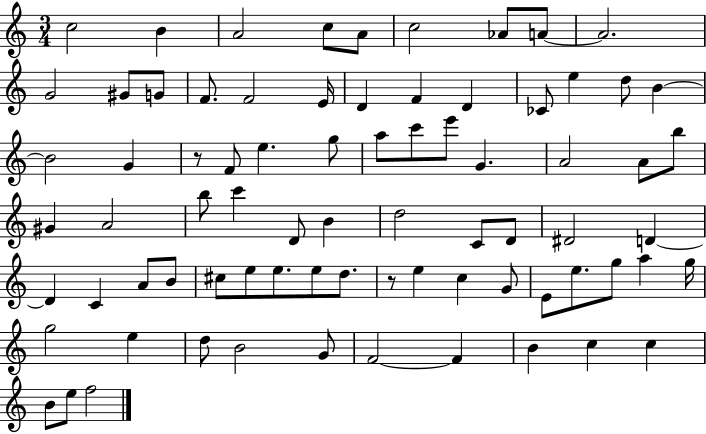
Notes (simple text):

C5/h B4/q A4/h C5/e A4/e C5/h Ab4/e A4/e A4/h. G4/h G#4/e G4/e F4/e. F4/h E4/s D4/q F4/q D4/q Cb4/e E5/q D5/e B4/q B4/h G4/q R/e F4/e E5/q. G5/e A5/e C6/e E6/e G4/q. A4/h A4/e B5/e G#4/q A4/h B5/e C6/q D4/e B4/q D5/h C4/e D4/e D#4/h D4/q D4/q C4/q A4/e B4/e C#5/e E5/e E5/e. E5/e D5/e. R/e E5/q C5/q G4/e E4/e E5/e. G5/e A5/q G5/s G5/h E5/q D5/e B4/h G4/e F4/h F4/q B4/q C5/q C5/q B4/e E5/e F5/h